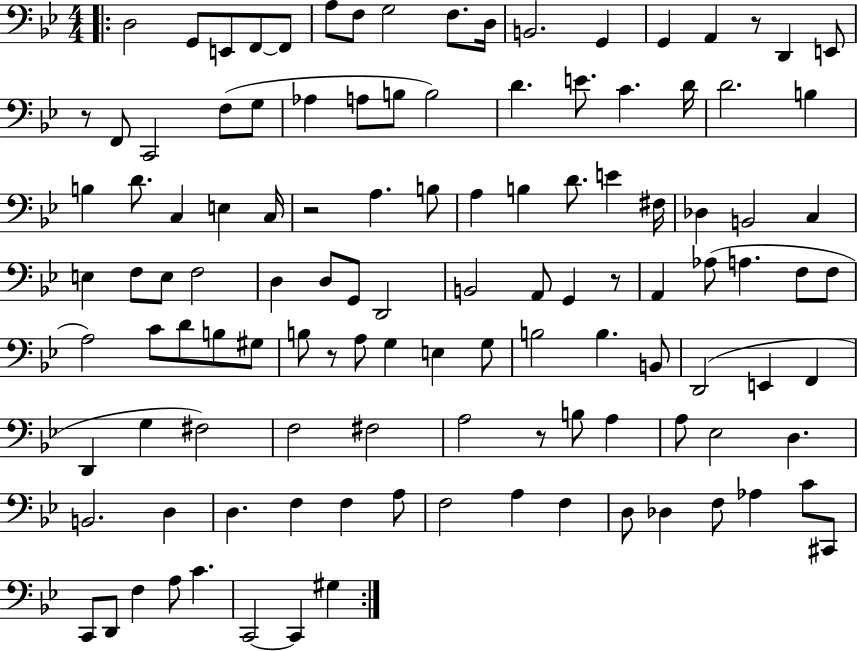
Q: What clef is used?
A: bass